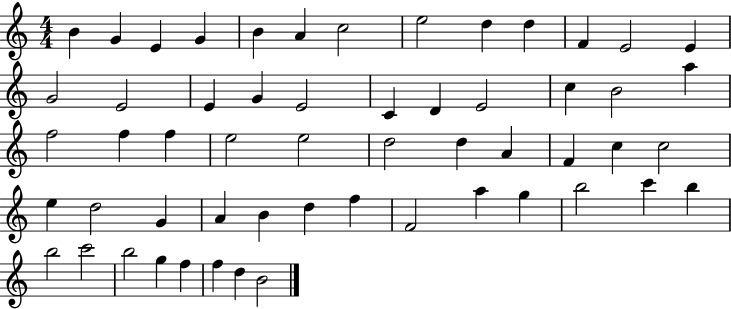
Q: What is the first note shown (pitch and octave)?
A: B4